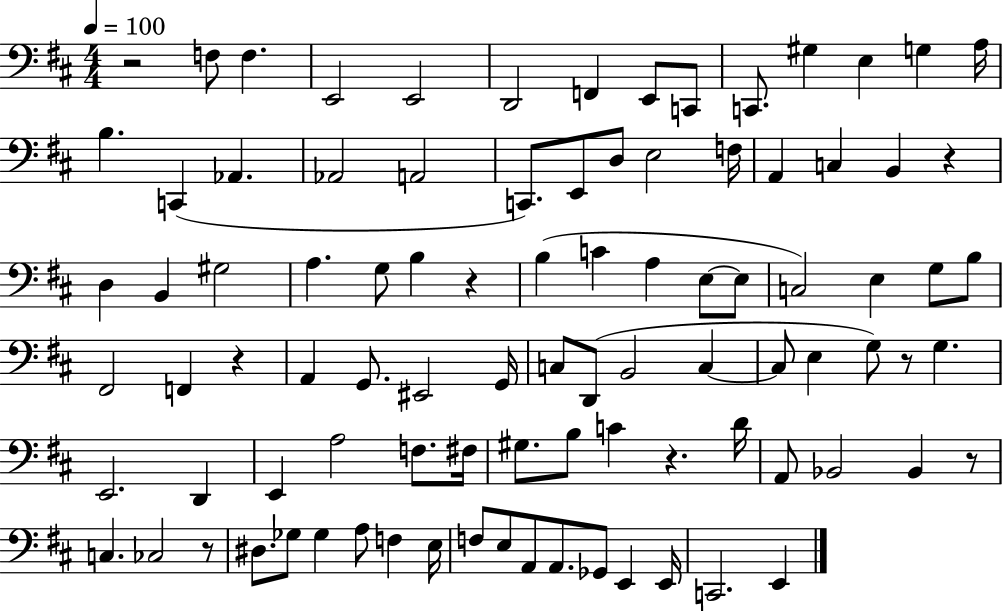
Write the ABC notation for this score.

X:1
T:
M:4/4
L:1/8
Q:1/4=100
K:D clef=bass
z4 =F, =F,3 | E,,4 E,,4 | D,,4 =F,,2 E,, =C,, | =C,,3/2 ^G,2 E,2 =G,2 A,/2 |
B,3 (=C,,2 _A,,3 | _A,,4 =A,,4 | =C,,3/2) E,, D, E,4 =F,/2 | A,,2 =C,2 B,,2 z2 |
D,2 B,,2 ^G,4 | A,3 G, B,2 z2 | (B,2 =C2 A,2 E,- E, | =C,4) E,2 G, B, |
F,,4 =F,,2 z2 | A,,2 G,,3/2 ^E,,4 G,,/2 | =C, (D,, B,,4 =C,2- | =C, E,2 G,) z G,3 |
E,,6 D,,2 | E,,2 A,4 =F,3/2 ^F,/2 | ^G,3/2 B, =C2 z3 D/2 | A,, _B,,4 _B,,2 z |
=C,3 _C,4 z | ^D,3/2 _G, _G,2 A, =F,2 E,/2 | =F, E, A,, A,,3/2 _G,, E,,2 E,,/2 | =C,,6 E,,2 |]